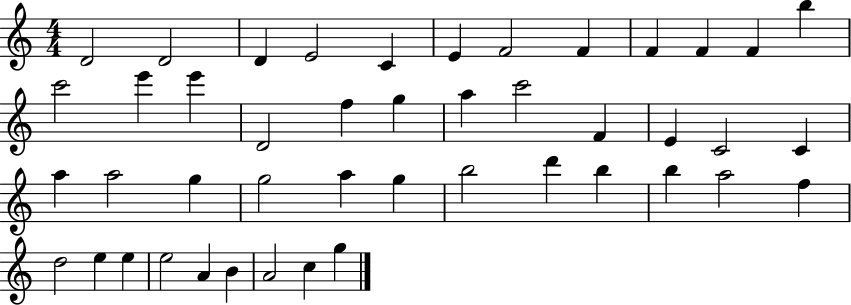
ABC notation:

X:1
T:
M:4/4
L:1/8
K:C
D4 D4 | D2 E4 C2 | E2 F4 F2 | F2 F2 F2 b2 |
c'4 e'2 e'2 | D4 f2 g2 | a2 c'4 F2 | E2 C4 C2 |
a2 a4 g2 | g4 a2 g2 | b4 d'2 b2 | b2 a4 f2 |
d4 e2 e2 | e4 A2 B2 | A4 c2 g2 |]